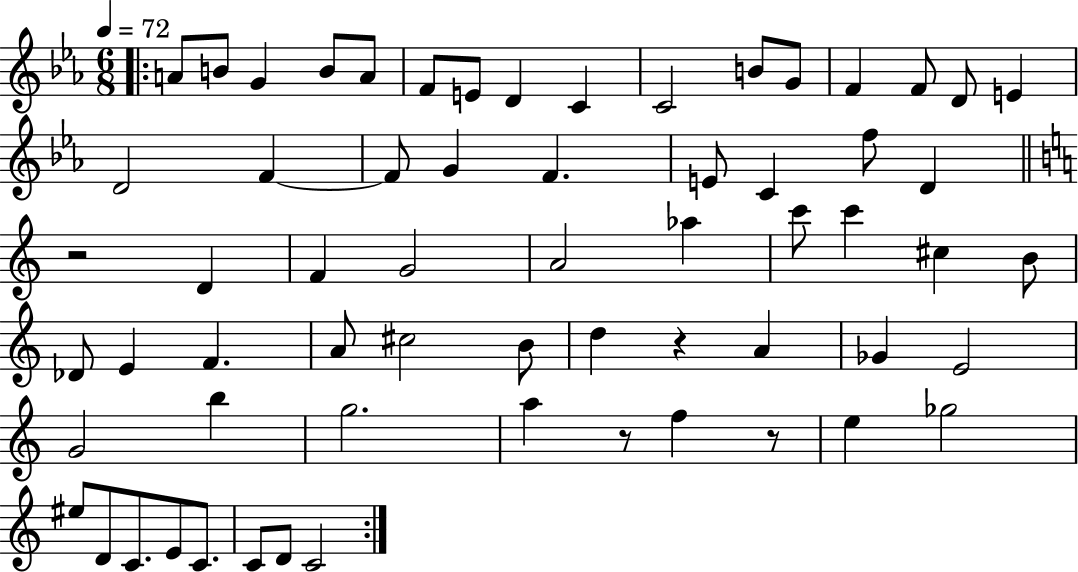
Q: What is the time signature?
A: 6/8